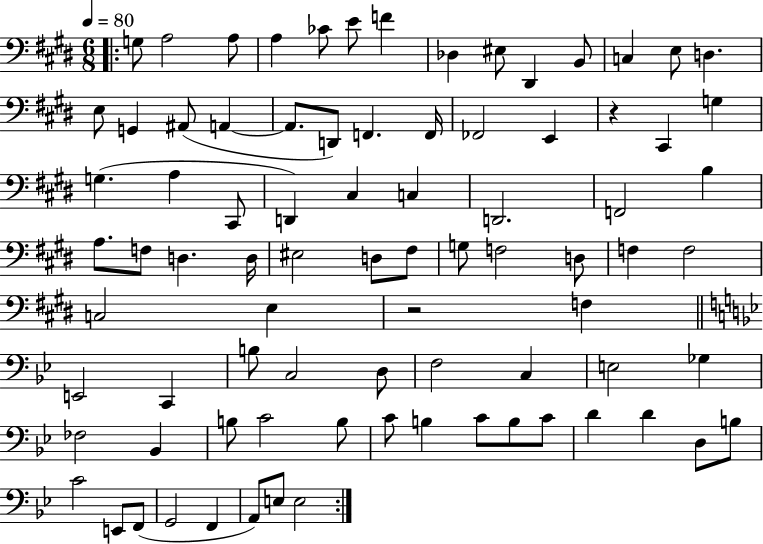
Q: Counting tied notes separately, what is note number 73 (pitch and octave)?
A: B3